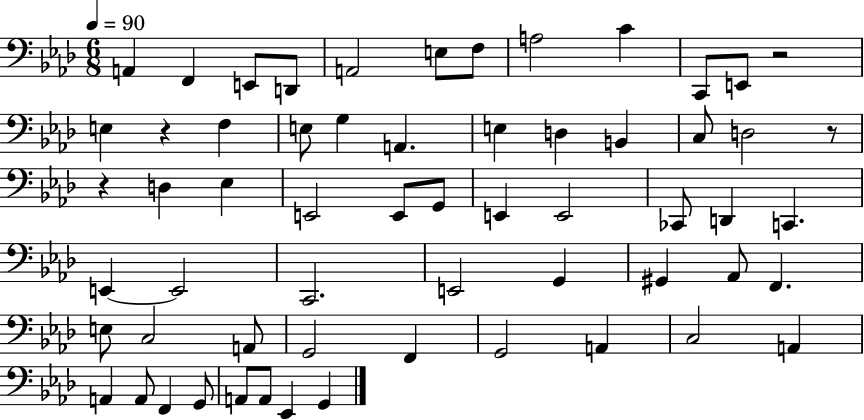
X:1
T:
M:6/8
L:1/8
Q:1/4=90
K:Ab clef=bass
=A,,2 F,,2 =E,, =D,, | =A,,4 =E, F, | =A,4 C2 | C,, =E,, z4 |
=E,2 z2 F,2 | =E, G,2 =A,,3 | =E,2 =D,2 =B,,2 | C, =D,4 z |
z2 =D,2 E,2 | =E,,4 =E,, G,, | =E,,2 =E,,4 | _C,, =D,,2 =C,,3 |
=E,,2- =E,,4 | C,,6 | =E,,4 G,,2 | ^G,,2 A,, F,,3 |
=E, C,4 =A,, | G,,4 F,,2 | G,,4 =A,,2 | C,4 =A,,2 |
=A,,2 =A,, F,,2 G,, | =A,, =A,, E,,2 G,,2 |]